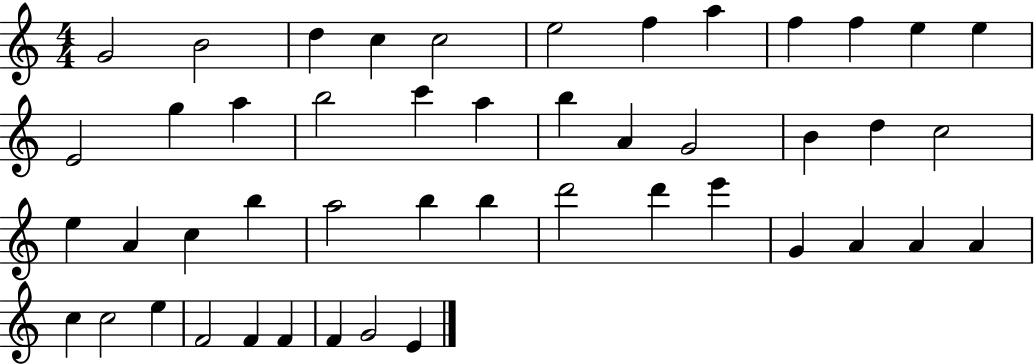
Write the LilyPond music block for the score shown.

{
  \clef treble
  \numericTimeSignature
  \time 4/4
  \key c \major
  g'2 b'2 | d''4 c''4 c''2 | e''2 f''4 a''4 | f''4 f''4 e''4 e''4 | \break e'2 g''4 a''4 | b''2 c'''4 a''4 | b''4 a'4 g'2 | b'4 d''4 c''2 | \break e''4 a'4 c''4 b''4 | a''2 b''4 b''4 | d'''2 d'''4 e'''4 | g'4 a'4 a'4 a'4 | \break c''4 c''2 e''4 | f'2 f'4 f'4 | f'4 g'2 e'4 | \bar "|."
}